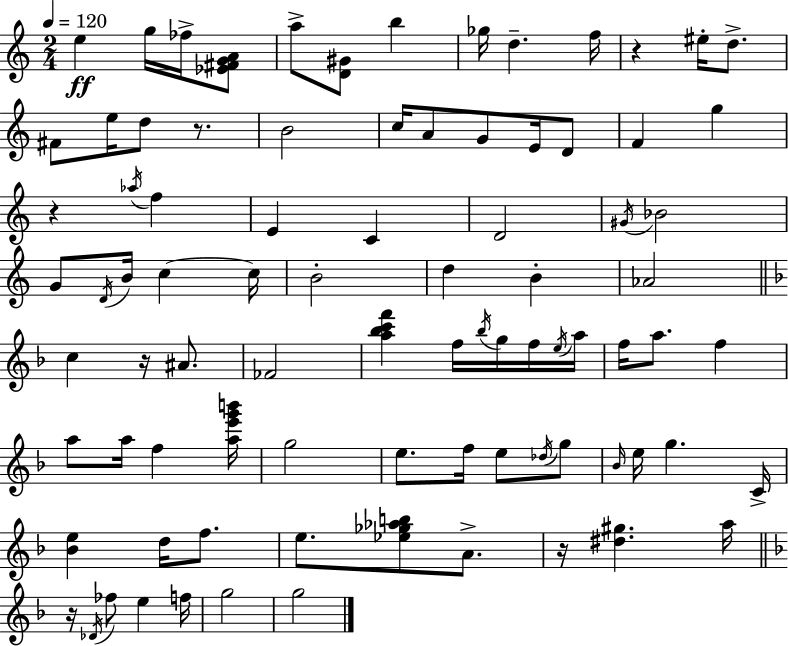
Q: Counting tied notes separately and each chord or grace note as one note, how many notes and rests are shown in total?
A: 86